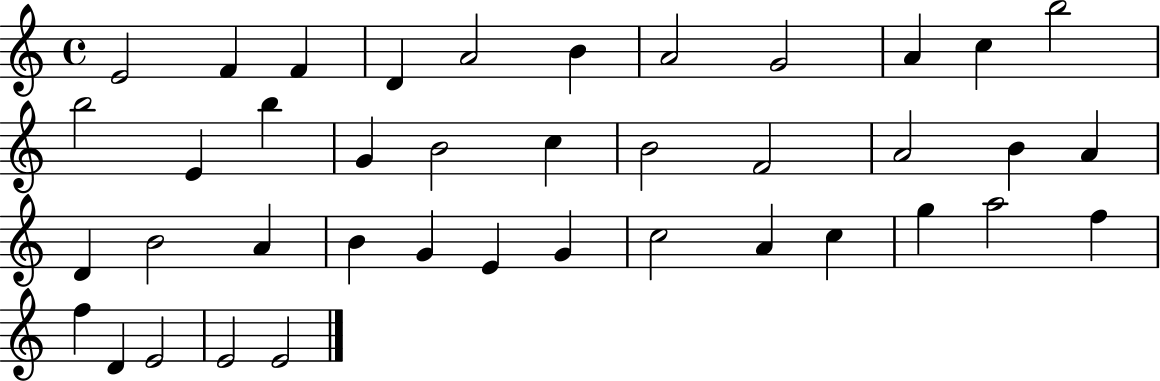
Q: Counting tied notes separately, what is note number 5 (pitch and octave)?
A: A4